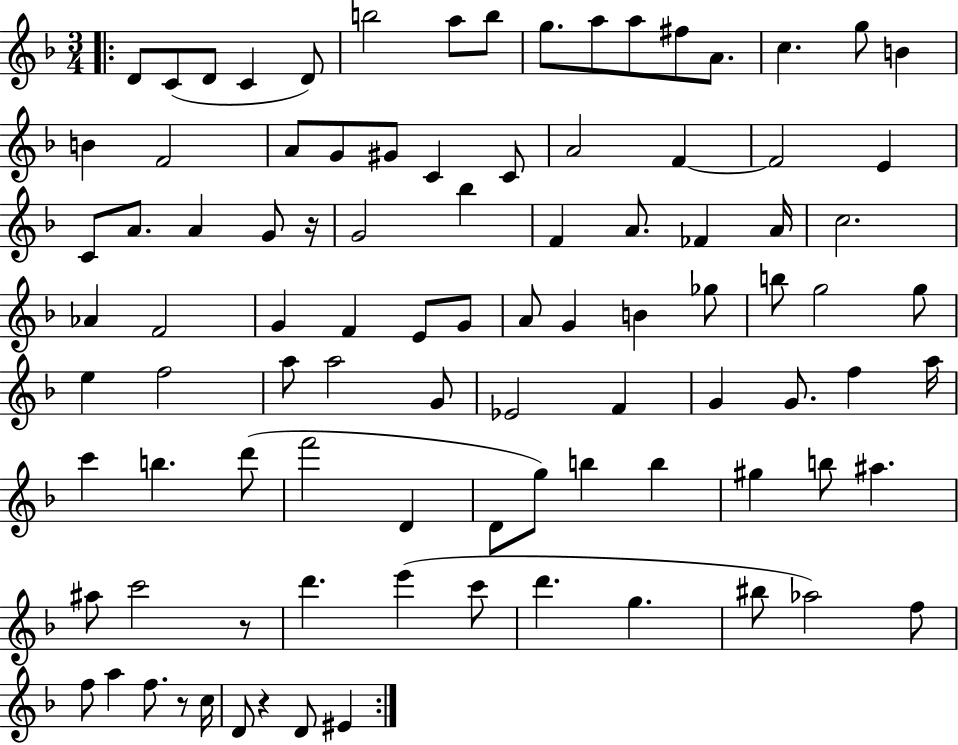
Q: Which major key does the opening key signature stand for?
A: F major